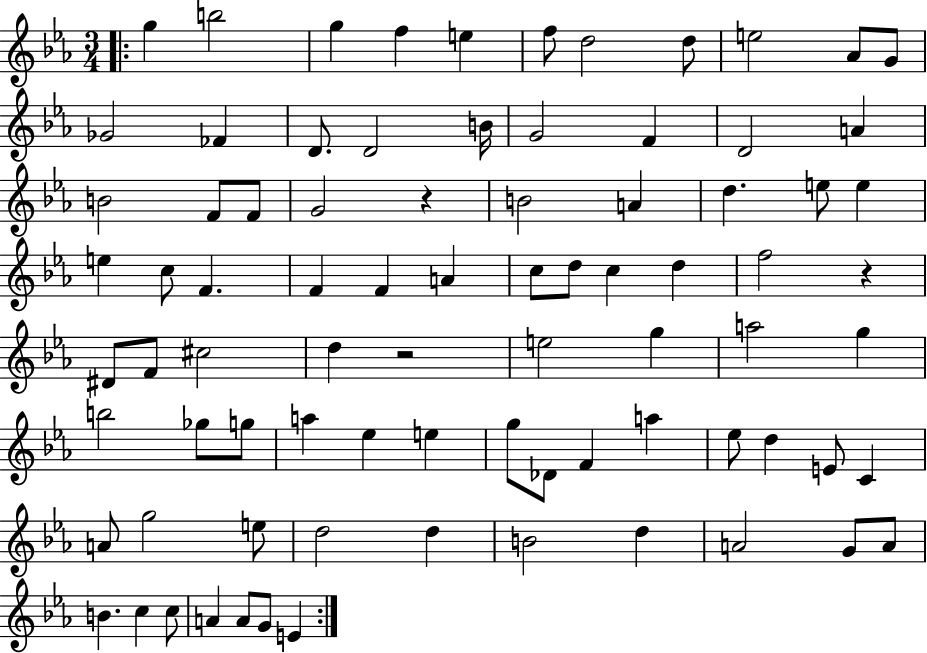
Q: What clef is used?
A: treble